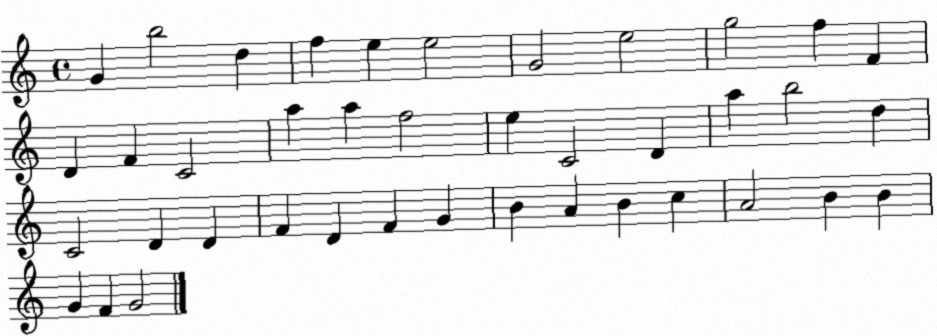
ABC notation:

X:1
T:
M:C
L:1/8
K:C
G2 b4 d2 | f2 e2 e4 | G4 e4 | g4 f2 F2 |
D2 F2 C4 | a2 a2 f4 | e2 C4 D2 | a2 b4 d2 |
C4 D2 D2 | F2 D2 F2 G2 | B2 A2 B2 c2 | A4 B2 B2 |
G2 F2 G4 |]